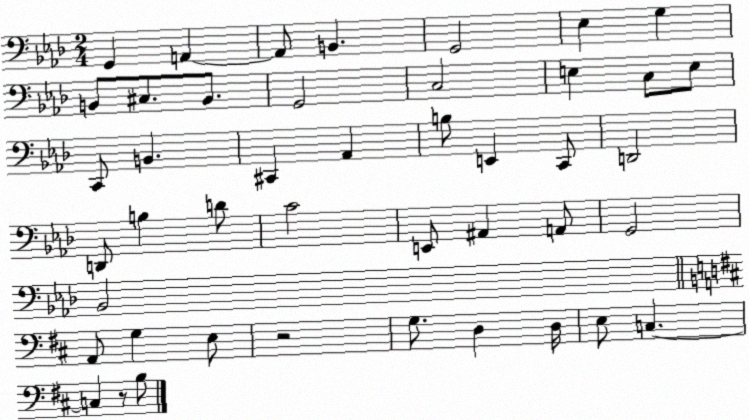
X:1
T:
M:2/4
L:1/8
K:Ab clef=bass
G,,2 =A,,2- | =A,, =B,,3 | G,,4 | E,2 G,2 |
=B,, ^C,3/2 =B,,3/2 | G,,4 | C,4 | =E,2 C, =E, |
C,, =B,,3 | ^C,,2 A,,2 | =B, =E,,2 C,, | =D,,4 |
=D,, =B,2 =D | C4 | =E,, ^A,,2 =A,, | G,,4 |
B,,4 ||
K:D clef=bass
A,, G,2 E, | z4 | G,3/2 D,2 D,/2 | E, =C,3- |
=C,2 z B, |]